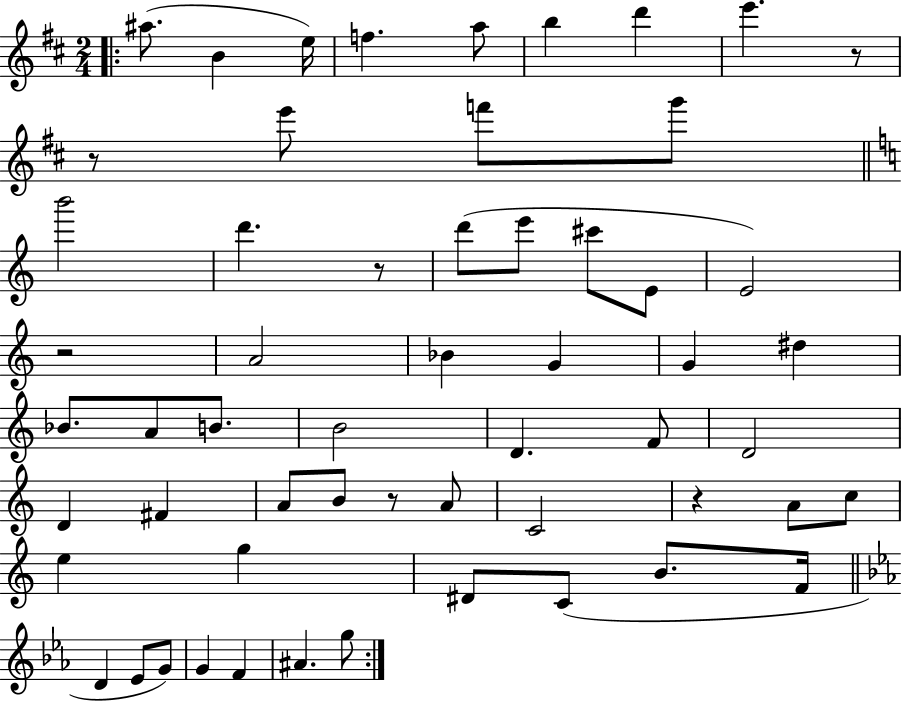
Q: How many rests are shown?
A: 6